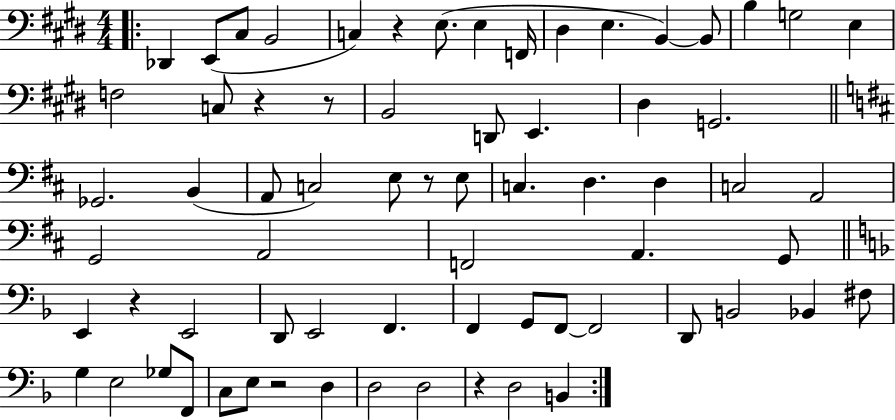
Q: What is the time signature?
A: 4/4